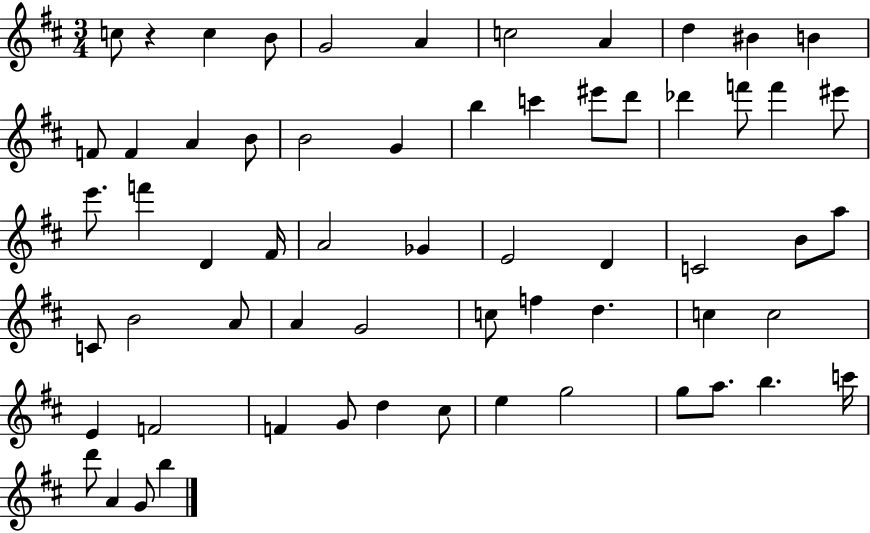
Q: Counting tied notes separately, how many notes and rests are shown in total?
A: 62